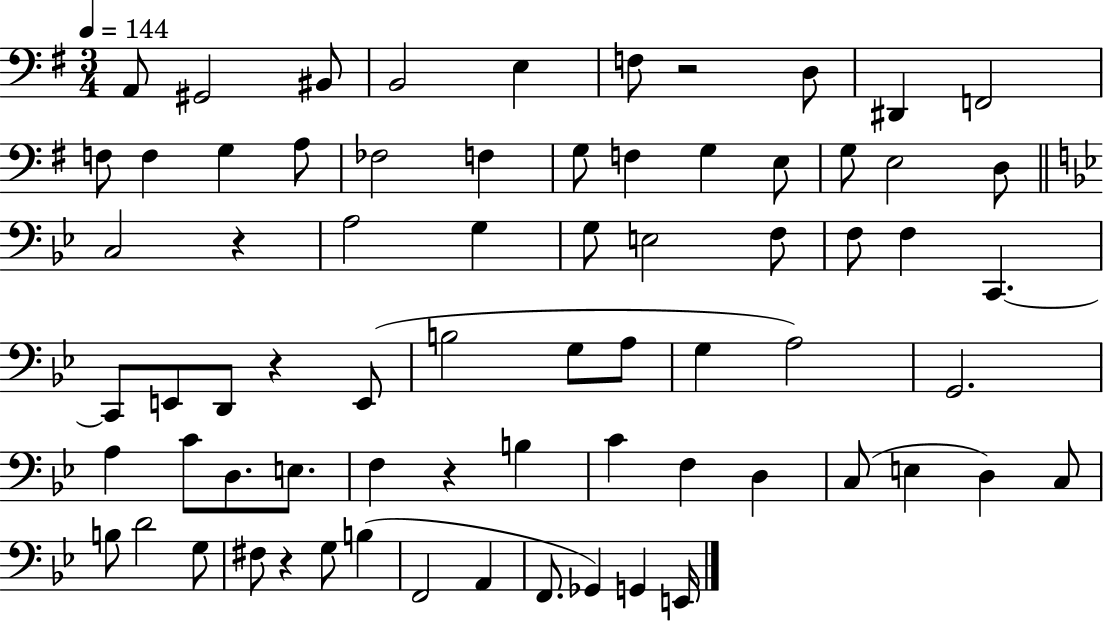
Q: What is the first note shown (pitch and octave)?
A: A2